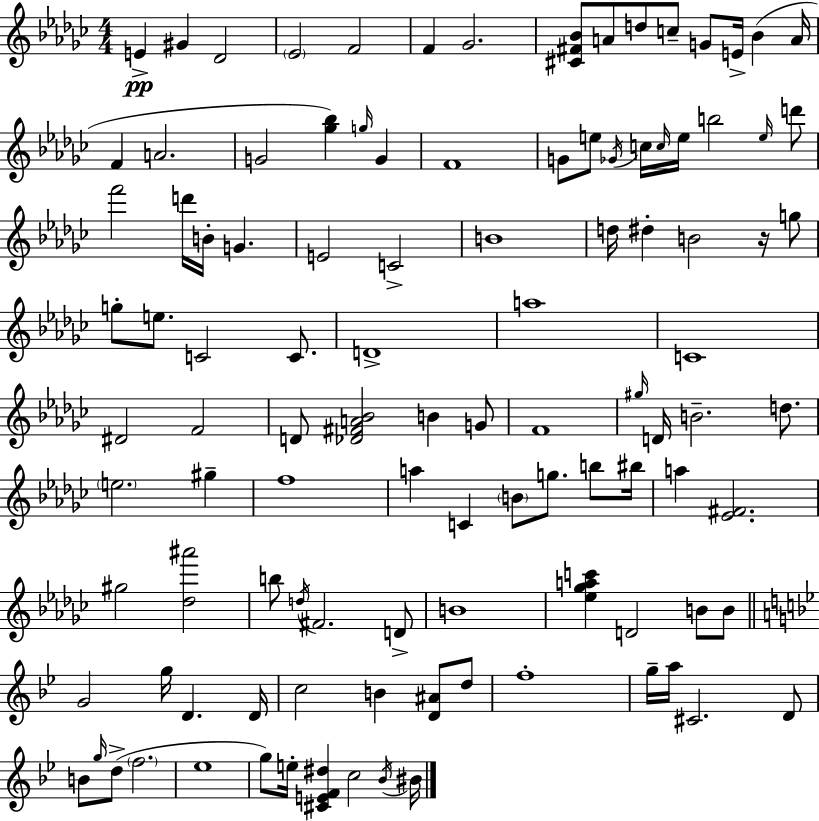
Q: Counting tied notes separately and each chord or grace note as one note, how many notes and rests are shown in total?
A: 107